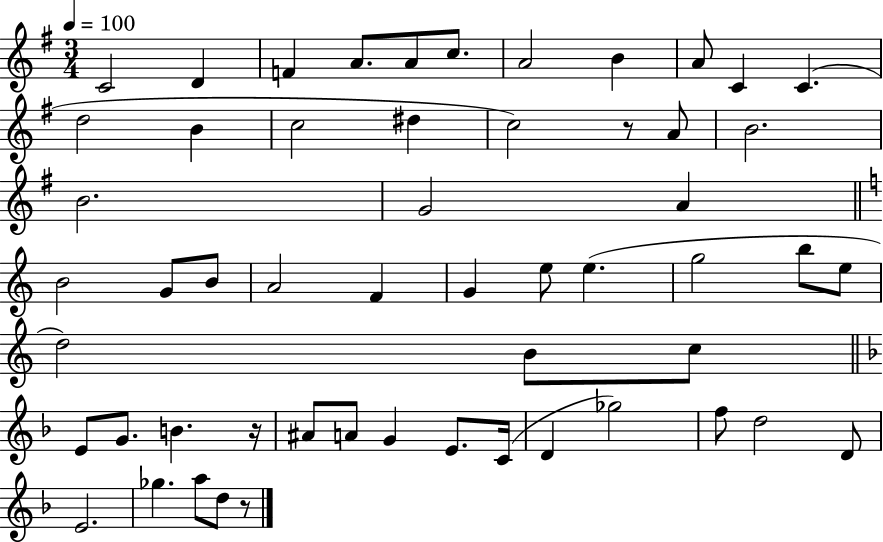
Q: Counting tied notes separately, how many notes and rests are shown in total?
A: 55